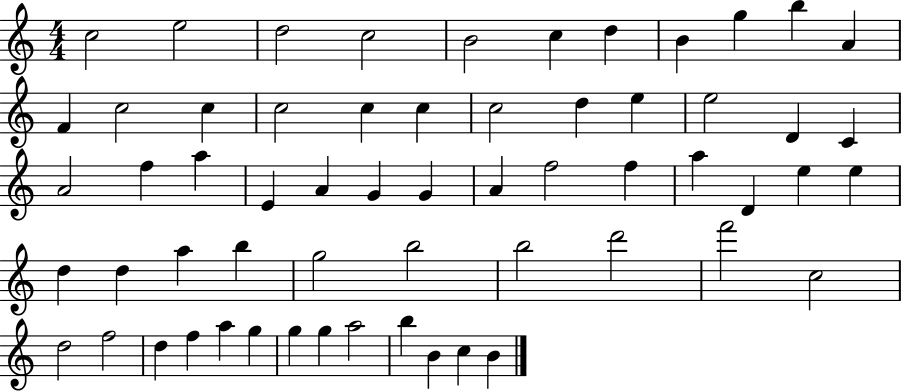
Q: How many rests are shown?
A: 0